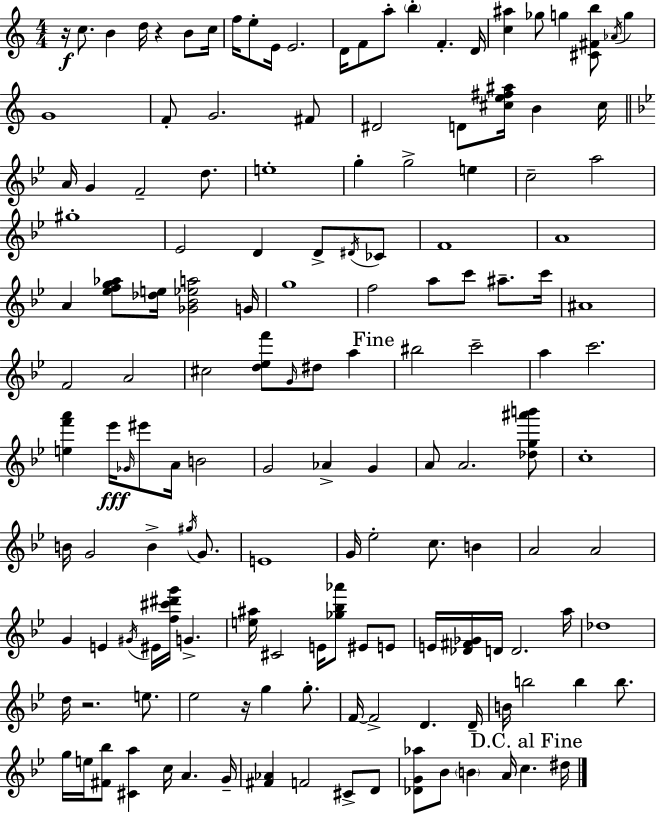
X:1
T:
M:4/4
L:1/8
K:Am
!f!z/2 c3/2 B2 d/2 z2 B c/2 | f/2 .e E/2 E6 | D/2 F .a .b2 .F3 D/2 | [c^a]2 _g =g2 [^C^Fb] {/_A/2} =g2 |
G8 | .F G6 ^F | ^D4 =D [^ce^f^a]/2 B2 ^c/2 ||
K:Bb
A/2 G2 !tenuto!F4 d3/2 | .=e8 | .g2 !accent!g4 =e2 | !tenuto!c4 a4 |
.^g8 | E4 D2 !accent!D {/^D/2} _C | F8 | A8 |
A2 [efg_a] [_d=e]/2 [_GB_e=a]4 =G/2 | g8 | f4 a c' !tenuto!^a3/2 c'/2 | ^A8 |
F4 A4 | ^c4 [def'] {G/2} ^d a2 "^Fine"| ^b4 !tenuto!c'4 | a2 c'6 |
[=ef'a']2 !fff!_e'/2 {_G/2} ^e' A/2 =B4 | G4 !accent!_A2 G2 | A A6 [_dg^a'=b'] | .c8 |
=B/2 G4 !accent!=B2 {/^g/2} =G3/2 | =E8 | G/2 .e4 c3/2 =B2 | A4 A4 |
G2 =E2 {/^G/2} ^E/2 [f^c'^d'=g']/2 !accent!=G3 | [=e^a]/2 ^C4 =E/2 [_gb_a'] ^E =E | =E/2 [_D^F_G]/2 =D/2 =D6 a/2 | _d8 |
d/2 z6 =e3/2 | e4 z/2 g2 .g3/2 | F/2- !accent!F4 D3 !tenuto!D/2 | =B/2 =b4 =b2 =b3/2 |
g/2 =e/2 [^Fb] [^Ca]2 =c/2 A3 !tenuto!G/2 | [^F_A]2 =F4 !accent!^C D | [_DG_a] B =B2 =A/2 c3 ^d/2 "^D.C. al Fine"|]